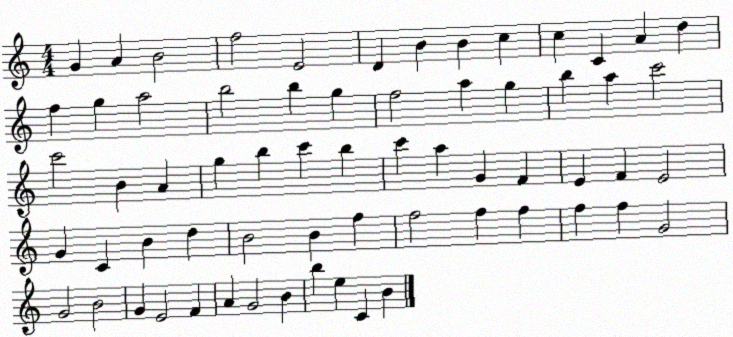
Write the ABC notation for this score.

X:1
T:
M:4/4
L:1/8
K:C
G2 A2 B4 | f4 E4 | D2 B2 B2 c2 | c2 C2 A2 d2 |
f2 g2 a4 | b4 b2 g2 | f4 a2 g2 | b2 a2 c'4 |
c'4 B2 A2 | g2 b2 c'2 b2 | c'2 a2 G2 F2 | E2 F2 E4 |
G2 C2 B2 d2 | B4 B2 f2 | f4 f2 f2 | f2 f2 G4 |
G4 B4 | G2 E4 F2 | A2 G4 B2 | b2 e2 C2 B2 |]